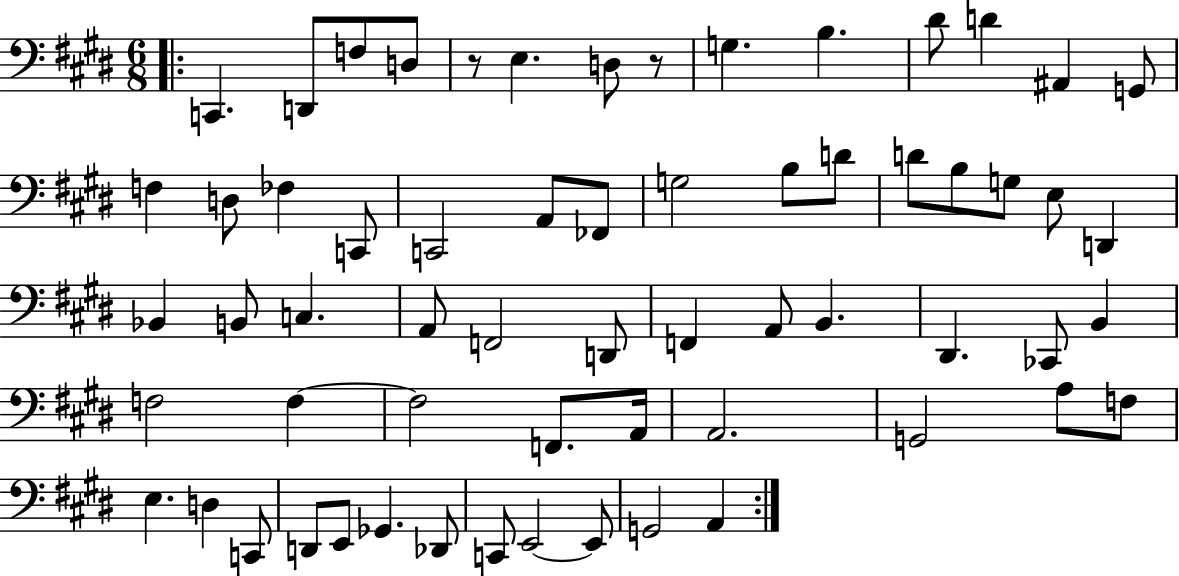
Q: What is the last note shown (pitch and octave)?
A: A2